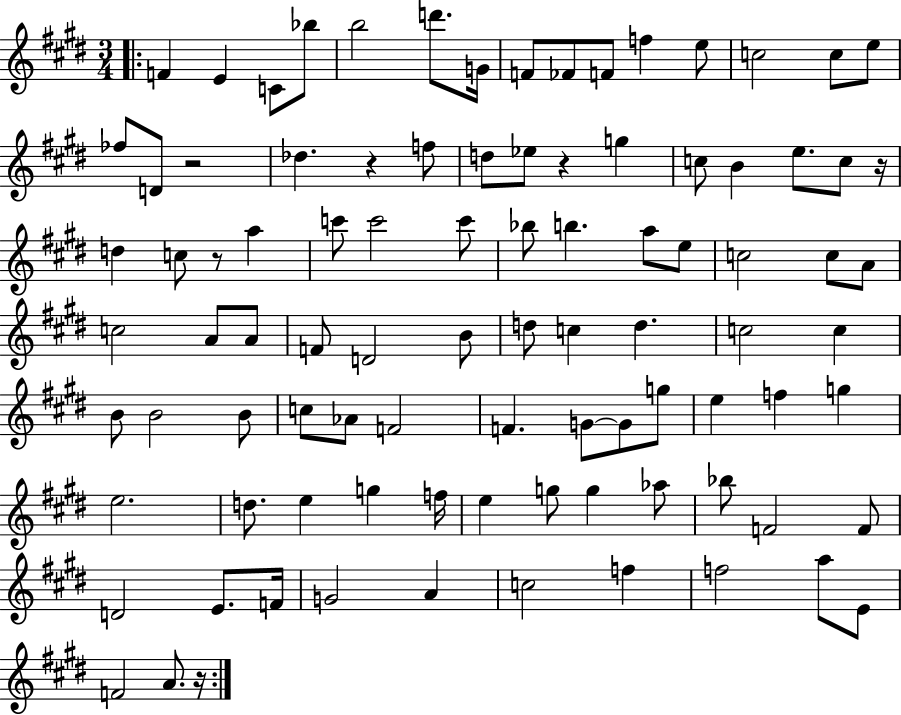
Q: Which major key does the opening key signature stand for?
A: E major